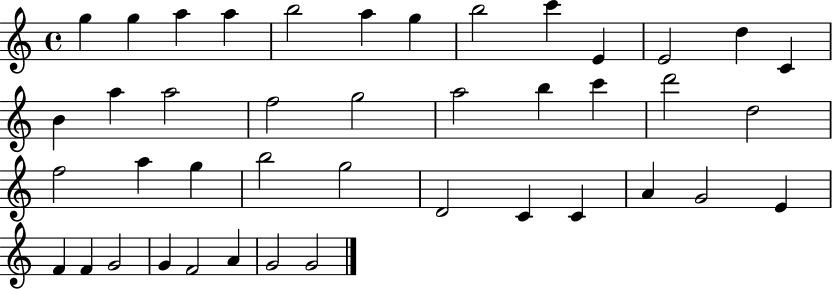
G5/q G5/q A5/q A5/q B5/h A5/q G5/q B5/h C6/q E4/q E4/h D5/q C4/q B4/q A5/q A5/h F5/h G5/h A5/h B5/q C6/q D6/h D5/h F5/h A5/q G5/q B5/h G5/h D4/h C4/q C4/q A4/q G4/h E4/q F4/q F4/q G4/h G4/q F4/h A4/q G4/h G4/h